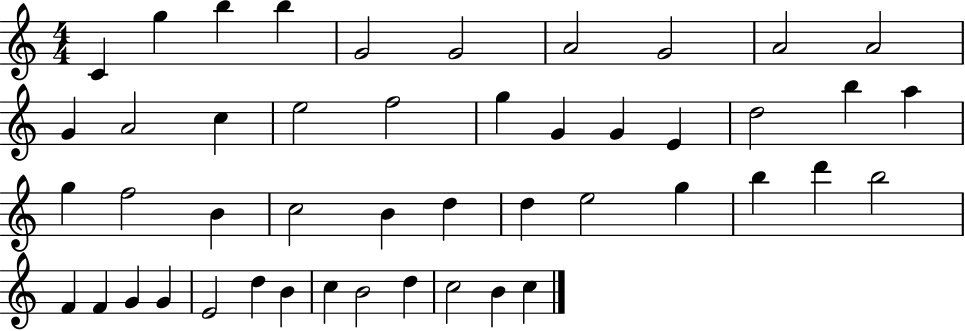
X:1
T:
M:4/4
L:1/8
K:C
C2 g2 b2 b2 | G4 G4 | A4 G4 | A4 A4 |
G2 A4 c2 | e4 f4 | g2 G2 G2 E2 | d4 b2 a2 |
g2 f4 B2 | c4 B2 d2 | d2 e4 g2 | b2 d'2 b4 |
F2 F2 G2 G2 | E4 d2 B2 | c2 B4 d2 | c4 B2 c2 |]